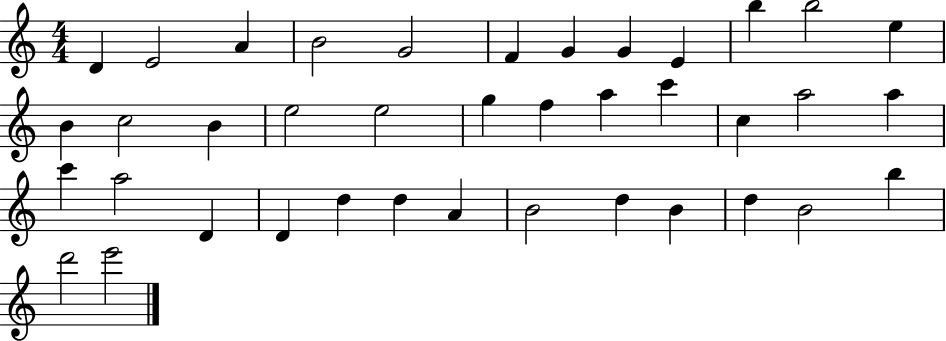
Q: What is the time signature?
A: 4/4